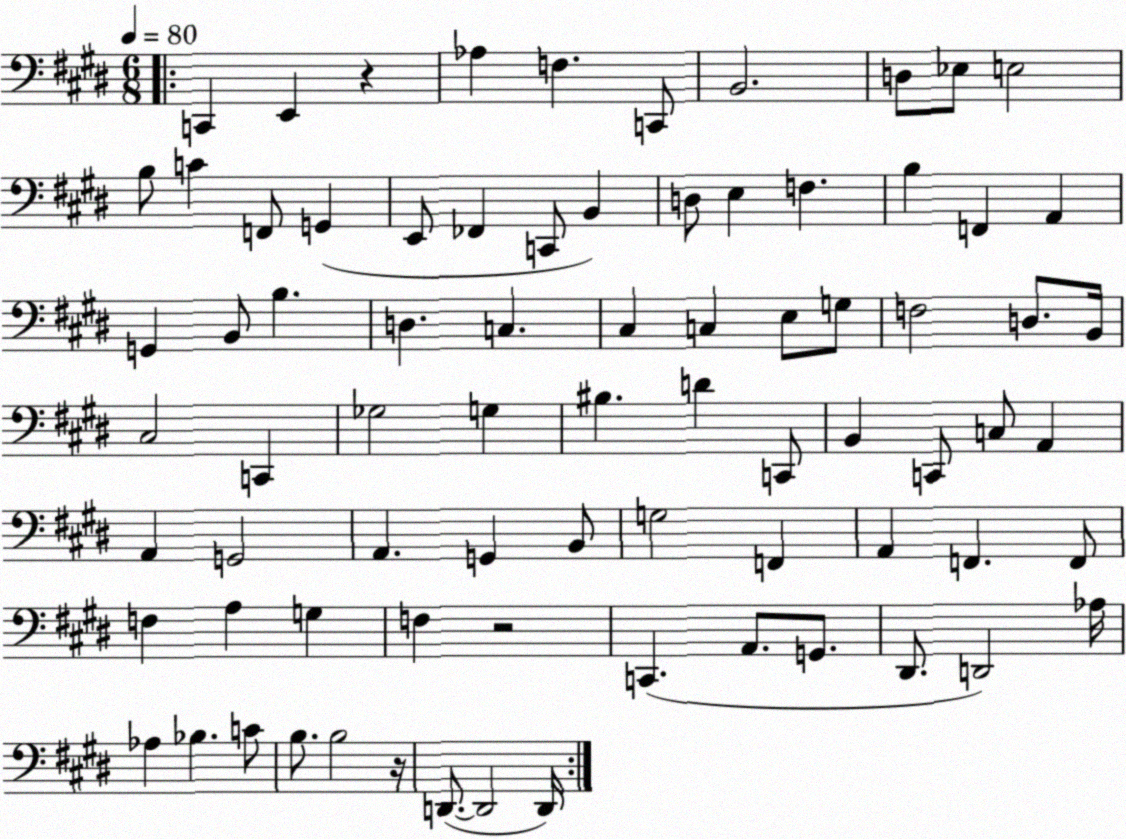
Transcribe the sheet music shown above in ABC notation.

X:1
T:
M:6/8
L:1/8
Q:1/4=80
K:E clef=bass
|: =C,,2 E,,2 z2 | _A,2 =F,3 =C,, | B,,6 | =D, _E, =E,4 |
B, =C2 =F,, (=G,,2 | E,, _F,,2 =C,, B,,2) | =D, E,2 =F,3 | B,2 =F,,2 A,,2 |
=G,,2 B,, B,3 | =D,3 =C,3 | C,2 =C,2 E, =G, | =F,4 =D,3/2 B,,/2 |
C,4 =C,,2 | _G,4 =G,2 | ^B,3 =D2 =C,, | B,,2 =C,, =C, A,,2 |
A,,2 =G,,4 | A,,3 =G,,2 B,, | =G,4 =F,,2 | A,,2 =F,,3 =F,, |
=F,2 A,2 =G,2 | =F,2 z4 | (=C,,3 A,,3/2 =G,,3/2 | D,,3/2 =D,,4) _A,/2 |
_A,2 _B,3 =C | B,3/2 B,4 z/2 | (=D,,3/2- =D,,4 =D,,/2) :|